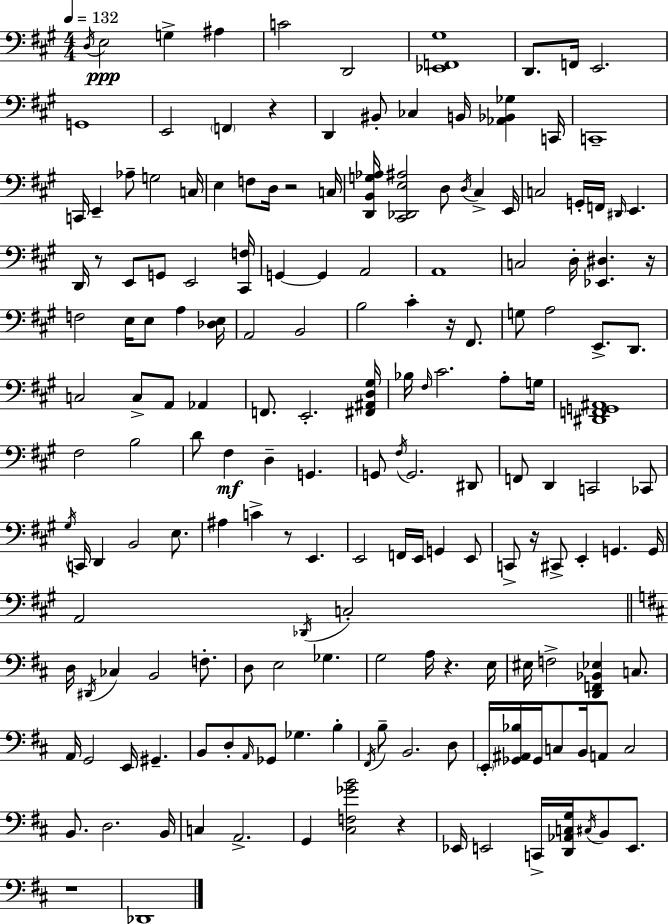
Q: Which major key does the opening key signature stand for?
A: A major